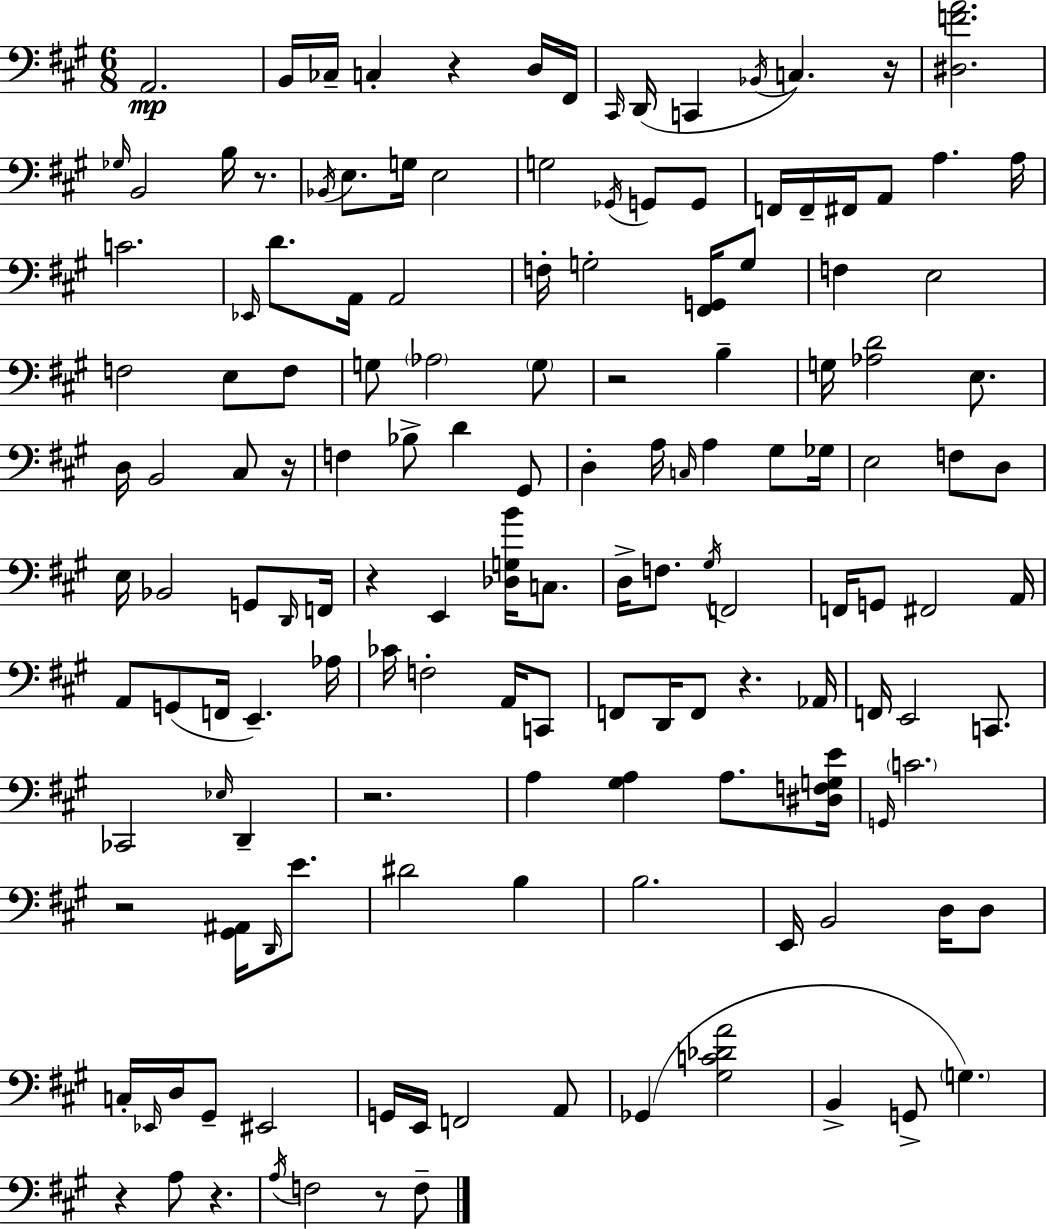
{
  \clef bass
  \numericTimeSignature
  \time 6/8
  \key a \major
  a,2.\mp | b,16 ces16-- c4-. r4 d16 fis,16 | \grace { cis,16 } d,16( c,4 \acciaccatura { bes,16 }) c4. r16 | <dis f' a'>2. | \break \grace { ges16 } b,2 b16 r8. | \acciaccatura { bes,16 } e8. g16 e2 | g2 \acciaccatura { ges,16 } g,8 g,8 | f,16 f,16-- fis,16 a,8 a4. a16 | \break c'2. | \grace { ees,16 } d'8. a,16 a,2 | f16-. g2-. <fis, g,>16 g8 | f4 e2 | \break f2 e8 f8 | g8 \parenthesize aes2 \parenthesize g8 | r2 b4-- | g16 <aes d'>2 e8. | \break d16 b,2 cis8 r16 | f4 bes8-> d'4 gis,8 | d4-. a16 \grace { c16 } a4 gis8 ges16 | e2 f8 d8 | \break e16 bes,2 g,8 \grace { d,16 } f,16 | r4 e,4 <des g b'>16 c8. | d16-> f8. \acciaccatura { gis16 } f,2 | f,16 g,8 fis,2 a,16 | \break a,8 g,8( f,16 e,4.--) aes16 | ces'16 f2-. a,16 c,8 | f,8 d,16 f,8 r4. aes,16 | f,16 e,2 c,8. | \break ces,2 \grace { ees16 } d,4-- | r2. | a4 <gis a>4 a8. <dis f g e'>16 | \grace { g,16 } \parenthesize c'2. | \break r2 <gis, ais,>16 \grace { d,16 } e'8. | dis'2 b4 | b2. | e,16 b,2 d16 d8 | \break c16-. \grace { ees,16 } d16 gis,8-- eis,2 | g,16 e,16 f,2 a,8 | ges,4( <gis c' des' a'>2 | b,4-> g,8-> \parenthesize g4.) | \break r4 a8 r4. | \acciaccatura { a16 } f2 r8 f8-- | \bar "|."
}